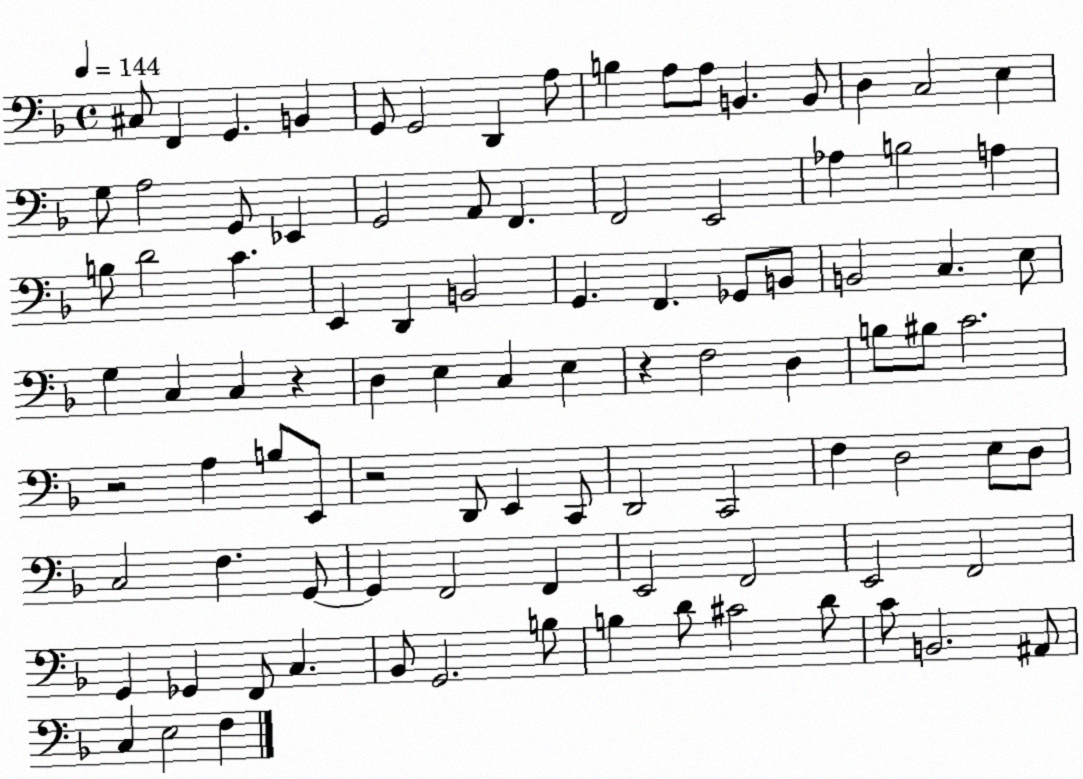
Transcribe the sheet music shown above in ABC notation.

X:1
T:
M:C
L:1/8
Q:1/4=144
K:F clef=bass
^C, F,,2 G,,3 =B,,2 | G,, G,,4 D,,2 A, | =B,2 A, A, =B,,3 =B,, | D,2 C,4 E,2 |
G, A,4 G,, _E,,2 | G,,4 A,, F,,3 | F,,4 E,,4 | _A,2 =B,4 =A,2 |
=B, D4 C3 | E,,2 D,,2 =B,,4 | G,,3 F,,3 _G,, =B,, | =B,,4 C,3 E, |
G,2 C,2 C,2 z2 | D,2 E,2 C,2 E,2 | z2 F,4 D,2 | =B, ^B, C6 |
z4 A,2 =B, E,, | z4 D,, E,,2 C,, | D,,4 C,,4 | F,2 D,4 E, D, |
C,4 F,3 G,,- | G,,2 F,,4 F,,2 | E,,4 F,,4 | E,,4 F,,4 |
G,,2 _G,,2 F,, C,3 | B,, G,,6 =B, | =B,2 D ^C4 D | C =B,,6 ^A,, |
C,2 E,4 F,2 |]